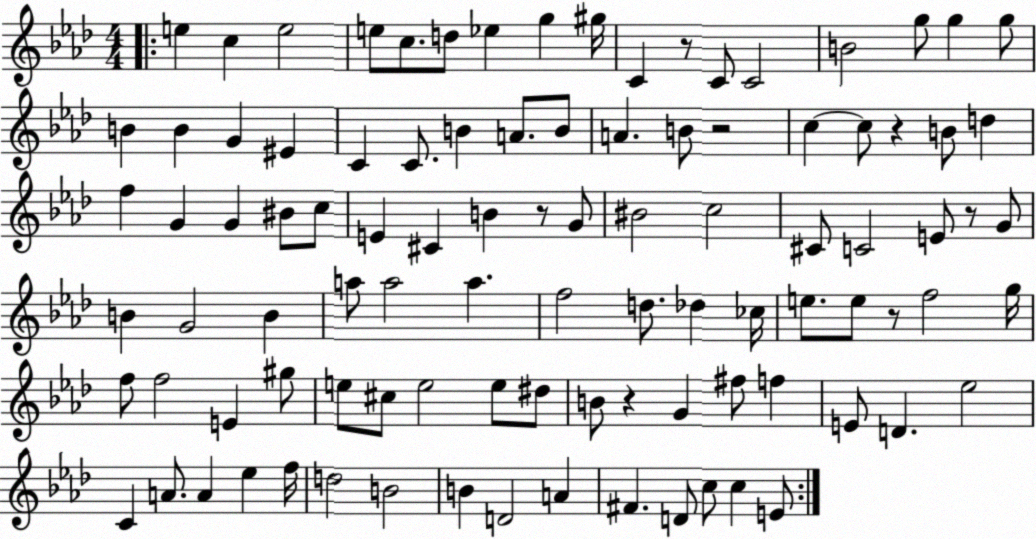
X:1
T:
M:4/4
L:1/8
K:Ab
|: =e2 c2 =e4 | =e c3/2 =d _e2 g2 ^g/2 | C2 z C C4 | =B4 g g2 g |
=B2 =B2 G2 ^E2 | C2 C3/2 =B2 =A3/2 =B | =A3 =B z4 | c2- c z2 =B =d2 |
f2 G2 G2 ^B c | =E2 ^C2 =B2 z G | ^B4 c4 | ^C =C4 =E z G |
=B2 G4 =B2 | =a =a4 =a3 | f4 =d3/2 _d2 _c/2 | =e3/2 =e z f4 g/2 |
f f4 =E2 ^g | =e ^c =e4 =e ^d | =B z2 G2 ^f =f2 | =E =D3 _e4 |
C2 =A3/2 =A2 e2 f/2 | =d4 =B4 | =B2 =D4 =A2 | ^F3 =D c c2 =E :|